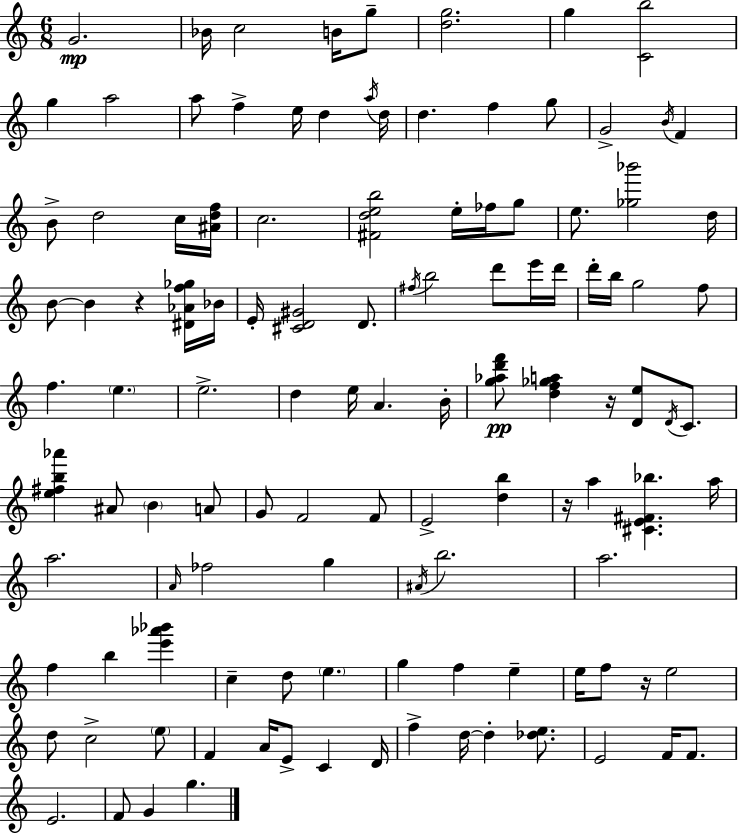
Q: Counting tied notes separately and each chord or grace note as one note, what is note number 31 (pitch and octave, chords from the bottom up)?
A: G5